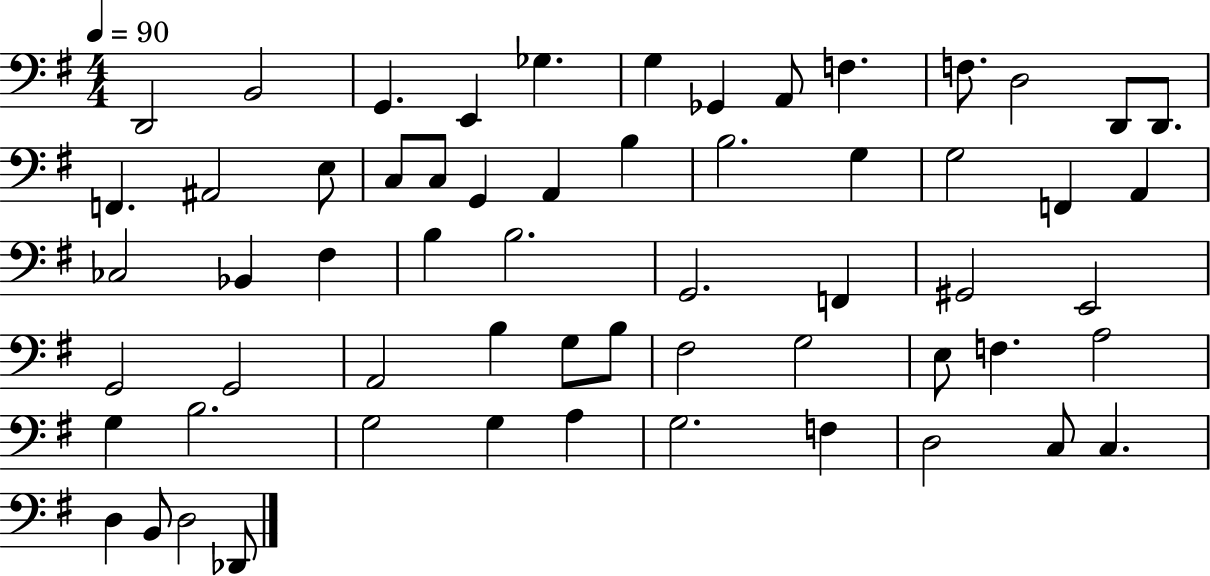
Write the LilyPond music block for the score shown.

{
  \clef bass
  \numericTimeSignature
  \time 4/4
  \key g \major
  \tempo 4 = 90
  d,2 b,2 | g,4. e,4 ges4. | g4 ges,4 a,8 f4. | f8. d2 d,8 d,8. | \break f,4. ais,2 e8 | c8 c8 g,4 a,4 b4 | b2. g4 | g2 f,4 a,4 | \break ces2 bes,4 fis4 | b4 b2. | g,2. f,4 | gis,2 e,2 | \break g,2 g,2 | a,2 b4 g8 b8 | fis2 g2 | e8 f4. a2 | \break g4 b2. | g2 g4 a4 | g2. f4 | d2 c8 c4. | \break d4 b,8 d2 des,8 | \bar "|."
}